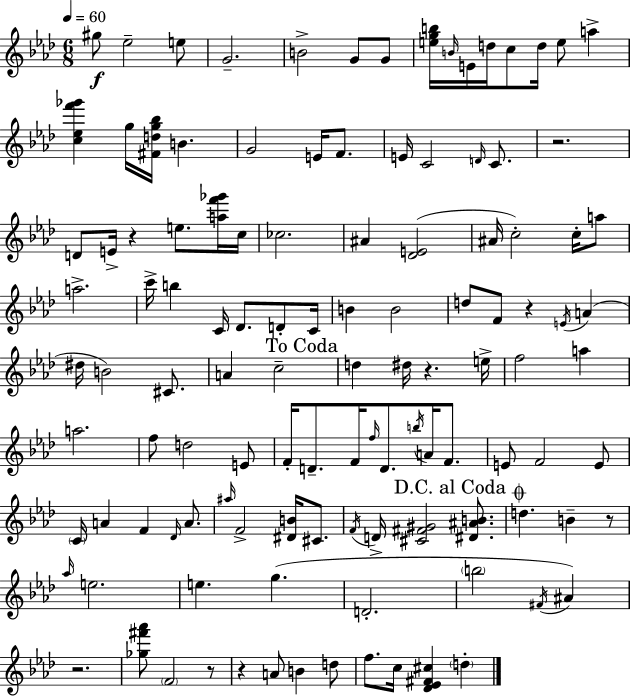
X:1
T:
M:6/8
L:1/8
Q:1/4=60
K:Ab
!f!^g !tenuto!e4 =e | !tenuto!G6 | !accent!=B4 G G | [=eg=b]/2 {=B/2} =E/2 =d/2 c =d/2 =e !accent!=a2 |
[cef'_g']2 =g/2 [^F=d=gb]/2 =B3 | G4 =E/2 F3/2 | =E/2 C4 {=D/2} C3/2 | z6 |
=D !accent!=E/2 z2 =e3/2 [=af'_g']/2 c/2 | _c6 | ^A2 ([D=E]4 | ^A/2 .c4) .c/2 =a |
!accent!=a6 | !accent!c'/2 =b2 C/2 D3/2 .=D C/2 | =B2 =B4 | =d F z2 {/=E/2} (=A2 |
^d/2 =B4) ^C3/2 | =A2 !tenuto!c4 "^To Coda"| =d2 ^d/2 z3 !accent!=e/2 | f4 =a2 |
=a6 | f =d4 =E | .F/2 !tenuto!=D3/2 F/2 {f/2} =D3/2 {/=b/2} =A/2 F3/2 | =E F4 =E |
C/2 =A2 F2 {D/2} =A3/2 | {^a/2} !accent!F4 [^D=B]/2 ^C3/2 | {/F/2} !accent!=D/2 [^C^F^G]4 [^D^A=B]3/2 "^D.C. al Coda"| !coda!=d3 !tenuto!=B2 z |
{a/2} =e6 | =e3 (g3 | .=D6 | =b4 {/^F/2} ^A2) |
z6 | [_g^f'a'] =F4 z | z2 =A =B2 =d | f3/2 c/2 [DE^F^c]2 .=d2 |]